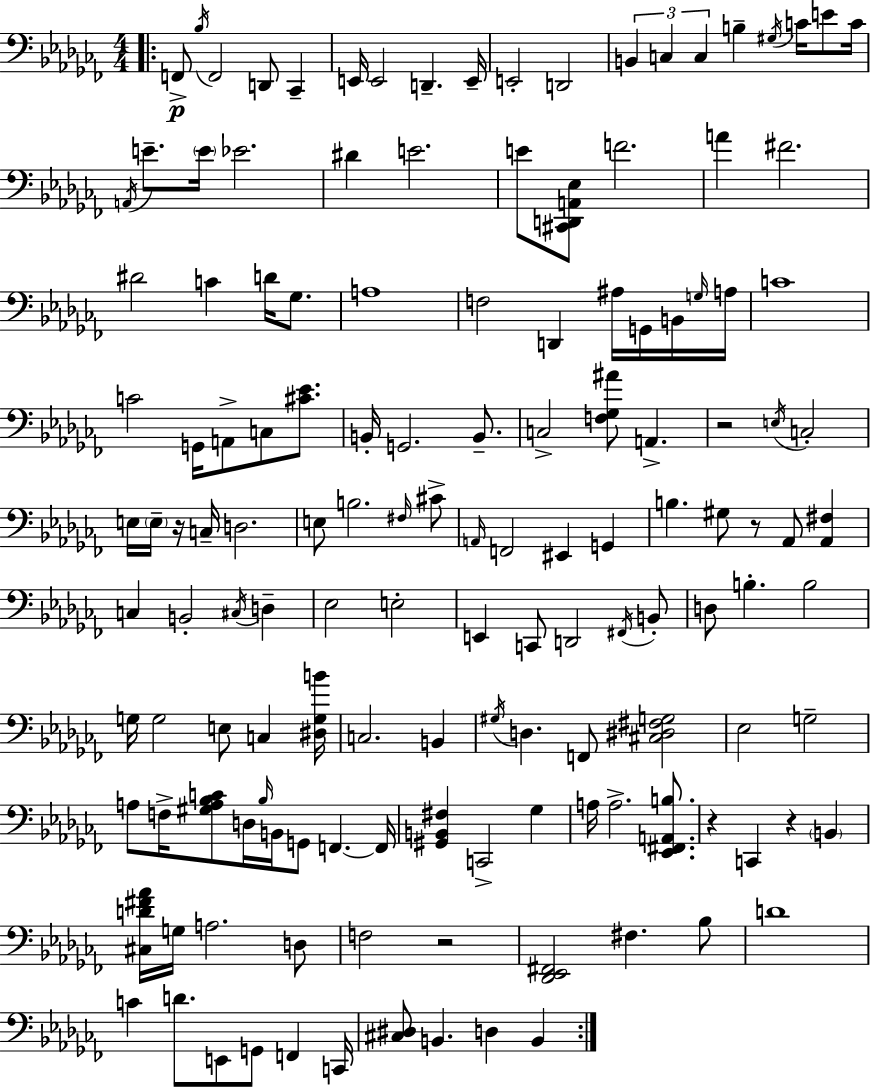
X:1
T:
M:4/4
L:1/8
K:Abm clef=bass
|: !p!!accent!=F,, {/B,/2} =F,,4 =D,, !tenuto!C,,2 | =E,,/2 =E,,4 !tenuto!=D,,3 !tenuto!=E,,/2 | .=E,,4 =D,,4 | (3=B,,2 =C,2 =C,2 !tenuto!=B,2 {/^G,/2} =C/2 =E =C/2 |
{/=A,,/2} !tenuto!=E3/2 =E/2 _E6 | ^D2 =E6 | =E [^C,,=D,,=A,,_E,] =F6 | =A2 ^F6 |
^D4 =C2 =D/2 G,3/2 | =A,8 | =F,4 =D,,2 ^A,/2 =G,,/2 =B,,/2 {=G,/2} =A,/2 | =C8 |
=C4 =G,,/2 !accent!=A,, =C, [^CE]3/2 | .=B,,/2 =G,,6 !tenuto!=B,,3/2 | !accent!=C,4 [=F,G,^A] !accent!=A,,3 | z4 {/=E,/2} .=C,4 |
=E,/2 !tenuto!=E,/2 z/2 !tenuto!=C,/2 =D,6 | =E, =B,6 {^F,/2} !accent!^C | {=A,,/2} =F,,4 ^E,,2 =G,,2 | =B,3 ^G, z A,, [A,,^F,]2 |
=C,2 .=B,,4 {/^C,/2} !tenuto!=D,2 | E,4 .=E,4 | =E,,2 =C,, =D,,4 {/^F,,/2} .=B,, | =D, .=B,3 =B,4 |
=G,/2 =G,4 =E, =C,2 [^D,=G,=B]/2 | =C,6 =B,,2 | {/^G,/2} =D,3 =F,, [^C,^D,^F,=G,]4 | E,4 !tenuto!=G,4 |
=A, !accent!=F,/2 [^G,=A,B,=C] =D,/2 {B,/2} =B,,/2 =G,, =F,,3- =F,,/2 | [^G,,=B,,^F,]2 !accent!=C,,4 _G,2 | =A,/2 !accent!=A,6 [E,,^F,,=A,,=B,]3/2 | z2 =C,,2 z2 =B,,2 |
[^C,=D^FA]/2 =G,/2 =A,6 =D, | =F,4 z4 | [D,,E,,^F,,]4 ^F,3 B, | =D8 |
=C2 =D3/2 =E,, =G,, =F,,2 =C,,/2 | [^C,^D,] =B,,3 =D,2 =B,,2 :|